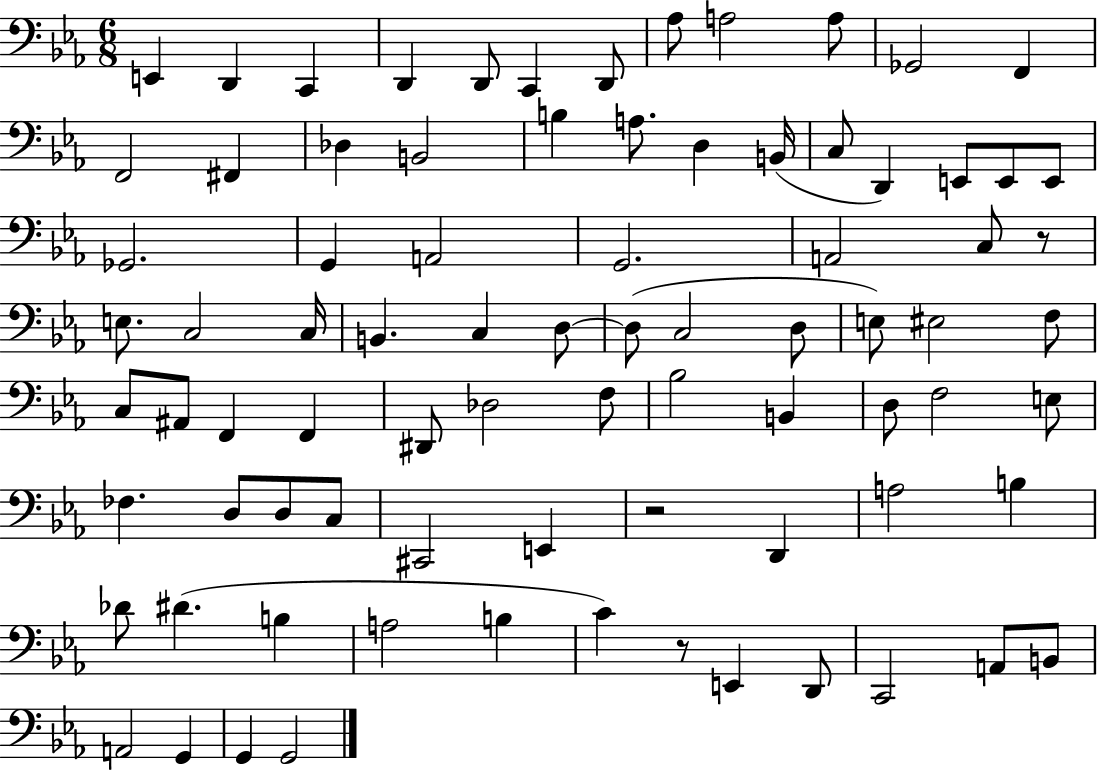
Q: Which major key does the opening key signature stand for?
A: Eb major